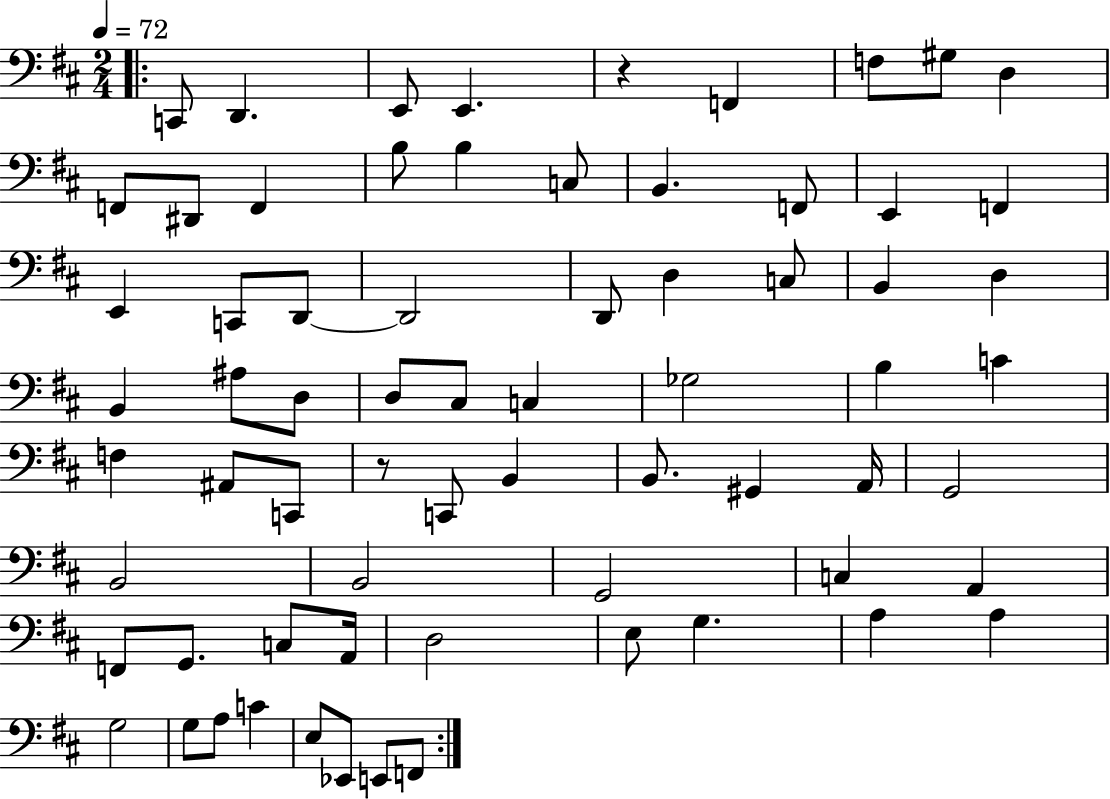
X:1
T:
M:2/4
L:1/8
Q:1/4=72
K:D clef=bass
|: =C,, D,,3 | E,, E,,3 | z2 =F,,2 | =F, ^G, D,2 |
=F,, ^D,, =F,,2 | B, B,2 =C, | B,,3 =F,, | E,,2 =F,,2 |
E,,2 =C,, D,,- | D,,4 | D,, D,2 =C, | B,,2 D,2 |
B,,2 ^A, D, | D, C, =C,2 | _G,4 | B,2 =C2 |
=F,2 ^A,, =C,, | z =C,, B,,2 | B,,3/2 ^G,,2 A,,/2 | G,,4 |
B,,4 | B,,4 | G,,4 | =C,2 A,,2 |
=F,, G,,3/2 =C, A,,/2 | D,4 | E, G,3 | A,2 A,2 |
G,4 | G, A, =C2 | E, _E,, =E,, =F,, :|